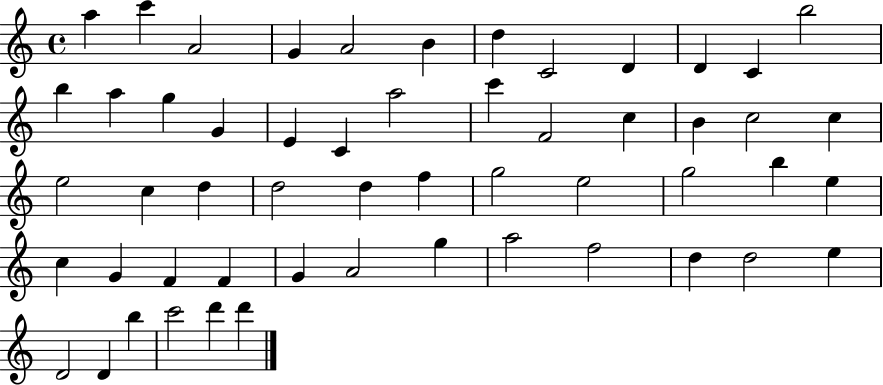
A5/q C6/q A4/h G4/q A4/h B4/q D5/q C4/h D4/q D4/q C4/q B5/h B5/q A5/q G5/q G4/q E4/q C4/q A5/h C6/q F4/h C5/q B4/q C5/h C5/q E5/h C5/q D5/q D5/h D5/q F5/q G5/h E5/h G5/h B5/q E5/q C5/q G4/q F4/q F4/q G4/q A4/h G5/q A5/h F5/h D5/q D5/h E5/q D4/h D4/q B5/q C6/h D6/q D6/q